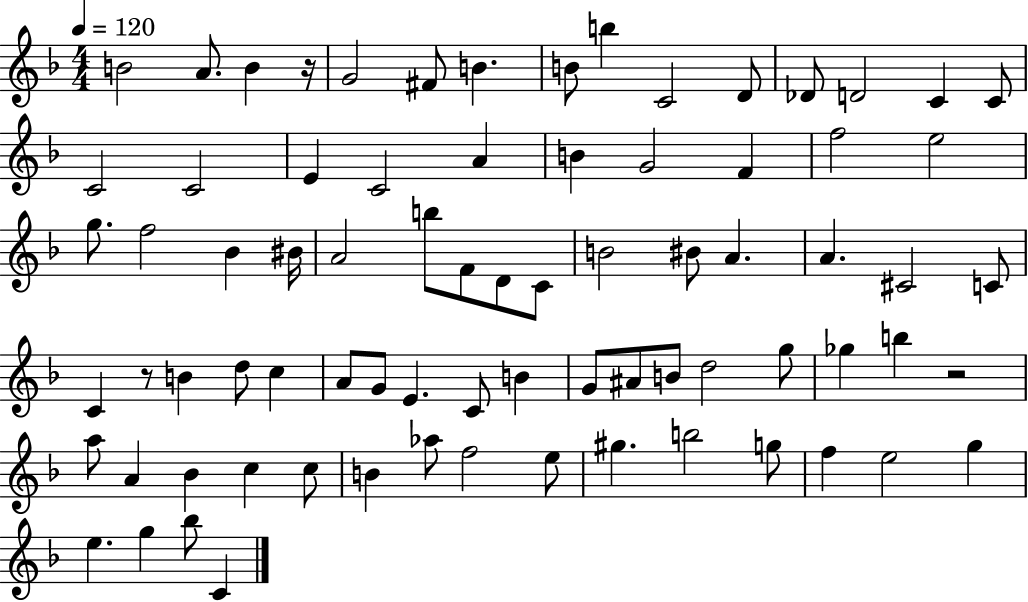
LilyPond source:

{
  \clef treble
  \numericTimeSignature
  \time 4/4
  \key f \major
  \tempo 4 = 120
  b'2 a'8. b'4 r16 | g'2 fis'8 b'4. | b'8 b''4 c'2 d'8 | des'8 d'2 c'4 c'8 | \break c'2 c'2 | e'4 c'2 a'4 | b'4 g'2 f'4 | f''2 e''2 | \break g''8. f''2 bes'4 bis'16 | a'2 b''8 f'8 d'8 c'8 | b'2 bis'8 a'4. | a'4. cis'2 c'8 | \break c'4 r8 b'4 d''8 c''4 | a'8 g'8 e'4. c'8 b'4 | g'8 ais'8 b'8 d''2 g''8 | ges''4 b''4 r2 | \break a''8 a'4 bes'4 c''4 c''8 | b'4 aes''8 f''2 e''8 | gis''4. b''2 g''8 | f''4 e''2 g''4 | \break e''4. g''4 bes''8 c'4 | \bar "|."
}